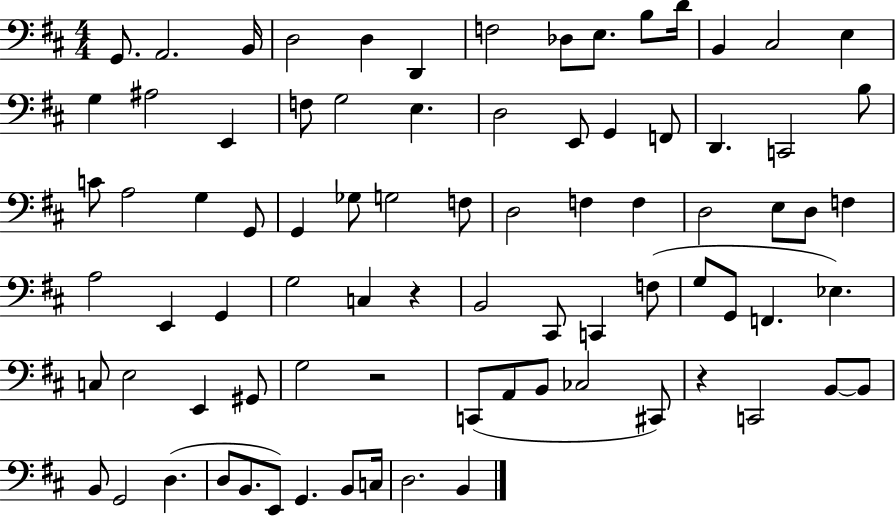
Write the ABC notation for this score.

X:1
T:
M:4/4
L:1/8
K:D clef=bass
G,,3/2 A,,6 B,,/2 | D,4 D,2 D,,2 | =F,4 _D, E,3/2 B, =D/2 | B,,2 C,4 E,2 |
G,2 ^A,4 E,,2 | =F, G,4 E,3 | D,4 E,, G,,2 =F,, | D,,3 =C,,4 B, |
=C A,4 G,2 G,, | G,,2 _G, =G,4 =F, | D,4 =F,2 =F,2 | D,4 E, D, =F,2 |
A,4 E,,2 G,,2 | G,4 =C,2 z2 | B,,4 C,, =C,,2 (=F, | G, G,, =F,,3 _E,3) |
=C, E,4 E,,2 ^G,, | G,4 z4 | (=C,, A,, B,, _C,4 ^C,,) | z2 =C,,4 B,,- B,, |
B,, G,,4 (D,3 | D, B,,3/2 E,,) G,,3 B,, =C,/2 | D,6 B,,2 |]